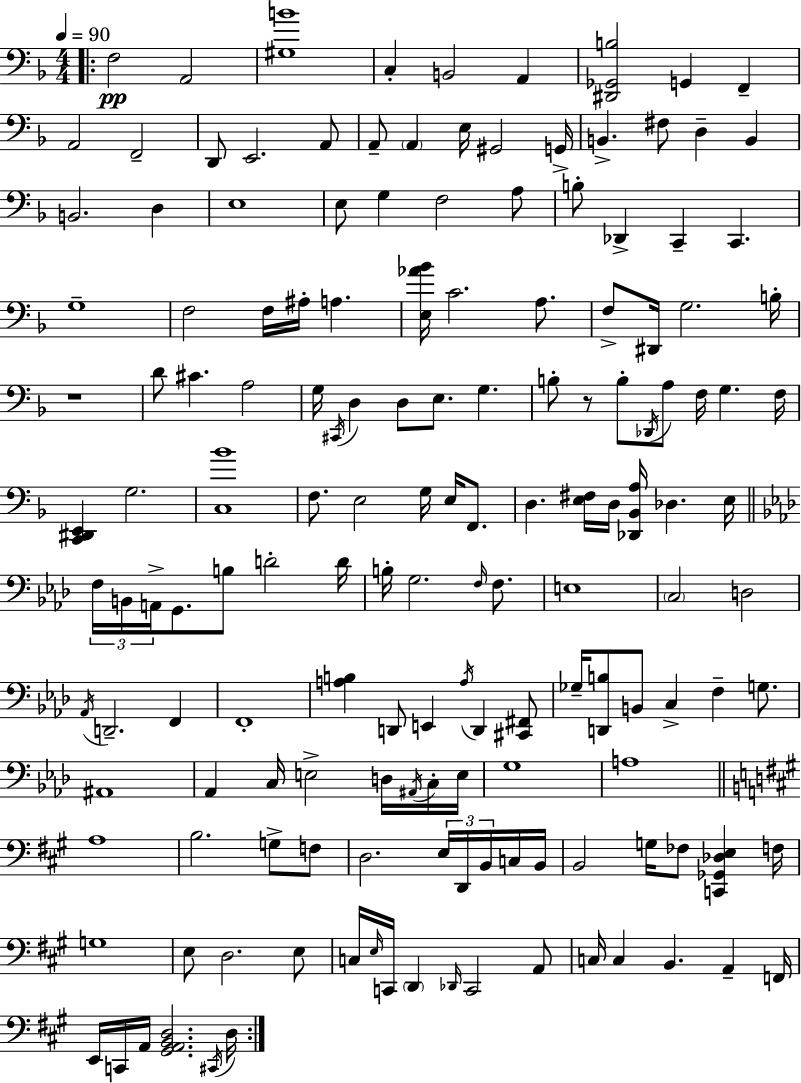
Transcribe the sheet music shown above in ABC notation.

X:1
T:
M:4/4
L:1/8
Q:1/4=90
K:Dm clef=bass
|: !pp!F,4 A,,4 | [^G,=B]8 | .C,2 =B,,4 A,,2 | [^D,,_G,,=B,]4 =G,,2 !tenuto!F,,2 |
A,,4 !tenuto!F,,4 | D,, E,,6 A,, | !tenuto!A,, A,,2 E,/2 ^G,,4 !accent!=G,,/2 | !accent!=B,,3 ^F, !tenuto!D,2 =B,,2 |
=B,,6 D,2 | E,8 | E, G,2 F,4 A, | .=B, !accent!_D,,2 !tenuto!C,,2 C,,3 |
!tenuto!G,8 | F,4 F,/2 .^A,/2 =A,3 | [E,_AB]/2 C6 =A,3/2 | !accent!F, ^D,,/2 G,6 .=B,/2 |
z8 | D ^C3 A,4 | G,/2 {/^C,,/2} D,2 D, E,3/2 G,3 | .=B, z .=B, {/_D,,/2} A, F,/2 G,3 F,/2 |
[C,,^D,,E,,]2 G,6 | [C,B]8 | F,3/2 E,4 G,/2 E,/2 F,,3/2 | D,3 [E,^F,]/2 D,/2 [_D,,B,,A,]/2 _D,3 E,/2 ||
K:Ab clef=bass
(3F,/2 =B,,/2 !accent!=A,,/2 G,,3/2 =B, .=D4 =D/2 | .=B,/2 G,6 {F,/2} F,3/2 | =E,8 | C,4 =D,4 |
{/A,,/2} !tenuto!=D,,6 F,,2 | .F,,8 | [=A,=B,]2 =D,, =E,,2 {/=A,/2} =D,,2 [^C,,^F,,] | !tenuto!_G,/2 [=D,,=B,] =B,, !accent!C,2 !tenuto!F,2 =G,3/2 |
^A,,8 | A,,2 C,/2 !accent!=E,4 =D,/2 {/^A,,/2} .C,/2 =E,/2 | G,8 | =A,8 ||
K:A clef=bass
A,8 | B,6 !accent!=G, =F, | D,6 (3E,/2 D,,/2 B,,/2 =C,/2 B,,/2 | B,,4 =G,/2 _F, [=C,,_G,,_D,E,]2 =F,/2 |
=G,8 | E, D,6 E, | =C,/2 {E,/2} =C,,/2 D,,2 {_D,,/2} =C,,4 A,, | =C,/2 =C,2 B,,3 !tenuto!A,,2 =F,,/2 |
E,,/2 =C,,/2 A,,/2 [G,,A,,B,,D,]6 {/^C,,/2} D,/2 :|